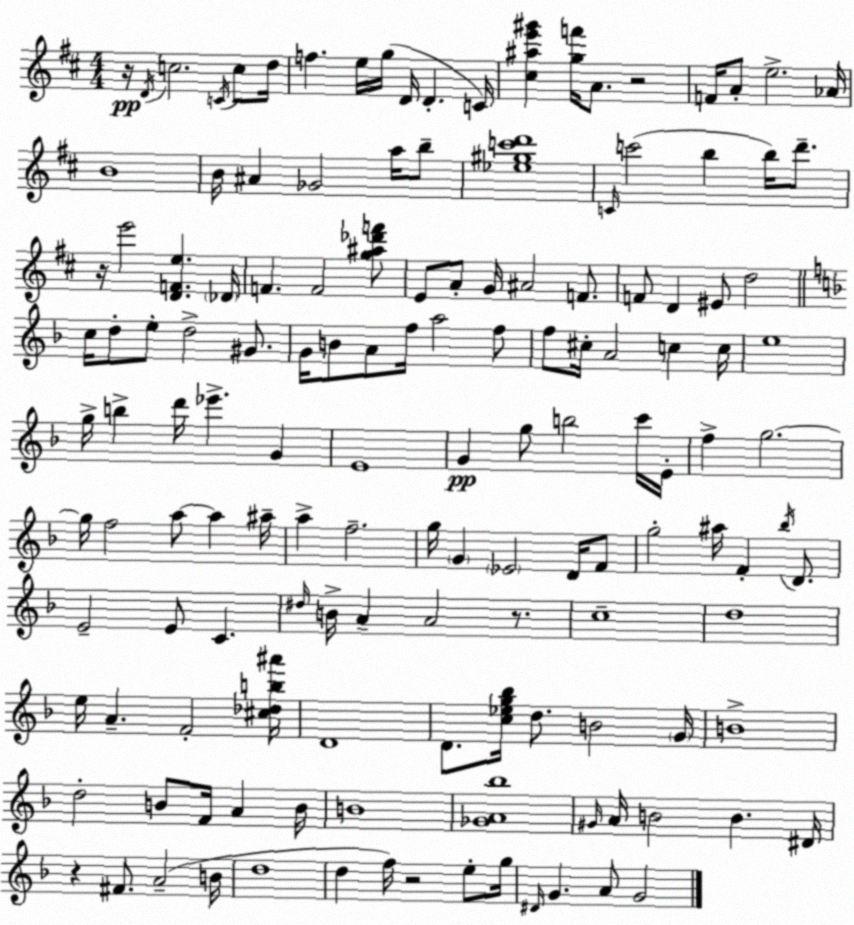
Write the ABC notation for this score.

X:1
T:
M:4/4
L:1/8
K:D
!pp!z/2 {/D/2} =c6 {/=C/2} =c d/2 | =f3 e/2 (g/2 D/2 .D3 =C/2) | [c^ae'^g']2 [=g=f']/2 =A3/2 z4 | =F/2 .A !accent!e6 _A/2 |
B8 | B/2 ^A2 _G4 =a/2 !tenuto!b | [_e^g=c'd']8 | {=C/2} (=c'4 b2 b/2) !tenuto!d'3/2 |
z/2 e'4 [D=Fe]3 _D/2 | =F3 =F4 [g^a_d'=f'] | E .A G/2 ^A4 =F3/2 | =F D2 ^E d4 ||
K:F
c/2 .d .e !accent!d4 ^G3/2 | G/2 =B A f/2 a4 f | f .^c/2 A4 =c2 =c/2 | e8 |
!accent!g/2 !accent!=b2 d'/2 !accent!_e'3 G2 | E8 | !pp!G2 g =b4 c'/2 .E/2 | !accent!f2 g6- |
g/2 f4 a- a2 !tenuto!^a/2 | !accent!a2 !tenuto!f6 | g/2 G2 _E4 D/2 F | .g4 ^a/2 .F2 {/b/2} D3/2 |
!tenuto!E4 E C3 | {^d/2} !accent!=B/2 !tenuto!A2 A4 z3/2 | !tenuto!c8 | d8 |
e/2 !tenuto!A3 .F4 [^c_d=b^a']/2 | D8 | D3/2 [c_egb]/2 d3/2 =B4 G/2 | !accent!=B8 |
.d4 =B F/2 A2 =B/2 | =B8 | [_GAb]8 | {^G/2} A/2 =B4 =B3 ^D/2 |
z2 ^F3/2 (!tenuto!A4 =B/2 | d8 | d2 f/2) z4 .e g/2 | {^D/2} G3 A G4 |]